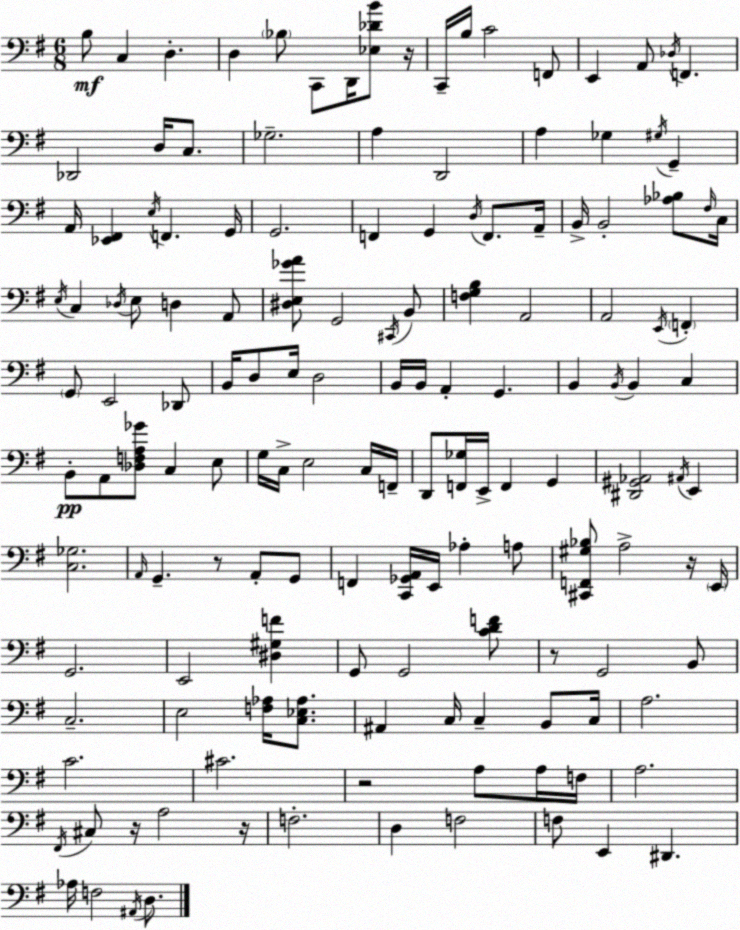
X:1
T:
M:6/8
L:1/8
K:G clef=bass
!mf!B, C,2 .D,3 | D,2 _B, C,, D,,/2 [_E,_D=B] z/2 | !tenuto!C,,/2 B,/2 C4 =F,, | E,,2 A,, {/_D,/2} =F,,3 |
_D,,4 =D,/2 C,3/2 | !tenuto!_G,6 | A,2 D,,4 | A,2 _G,2 {/^G,/2} !tenuto!=G,,2 |
A,,/2 [_E,,F,,]2 {/=E,/2} =F,,3 G,,/2 | G,,6 | =F,,2 G,,2 {/D,/2} =F,,3/2 !tenuto!A,,/2 | !accent!B,,/2 .B,,4 [_A,_B,] {F,/2} C,/2 |
{/E,/2} C,2 {/_D,/2} E, =D,2 A,, | [^D,E,_GA] =G,,4 {/^C,,/2} B,, | [=F,G,B,]2 A,,4 | A,,4 {/E,,/2} .=F,,2 |
G,, E,,4 _D,, | B,,/2 D, E,/2 D,4 | B,,/2 B,,/2 .A,,2 G,,3 | B,,2 {/B,,/2} B,,2 C,2 |
!pp!.B,, A,, [_D,=F,A,_G] C,2 E, | G,/2 !accent!C,/2 E,4 C,/2 !tenuto!=F,,/2 | D,, [=F,,_G,]/2 !accent!E,,/2 =F,,2 =G,,2 | [^D,,^G,,_A,,]4 {/^A,,/2} E,,2 |
[C,_G,]6 | {A,,/2} !tenuto!G,,3 z .A,, G,, | =F,,2 [C,,_G,,A,,]/2 E,,/2 ._A,2 =A, | [^C,,=F,,^G,_B,] !accent!A,4 z/2 E,,/2 |
G,,6 | E,,4 [^D,^G,=F]2 | G,, G,,4 [CD=F] | z G,,4 B,, |
!tenuto!C,6 | E,4 [=F,_A,]/2 [C,_E,_A,]3/2 | ^A,,2 C,/2 !tenuto!C,2 B,, C,/2 | A,6 |
C6 | ^C6 | z4 A, A,/2 =F,/2 | A,6 |
{/F,,/2} ^C, z/2 A,4 z/2 | .=F,6 | D,2 =F,4 | =F, E,,2 ^D,,3 |
_A,/2 =F,4 {/^A,,/2} D,3/2 |]